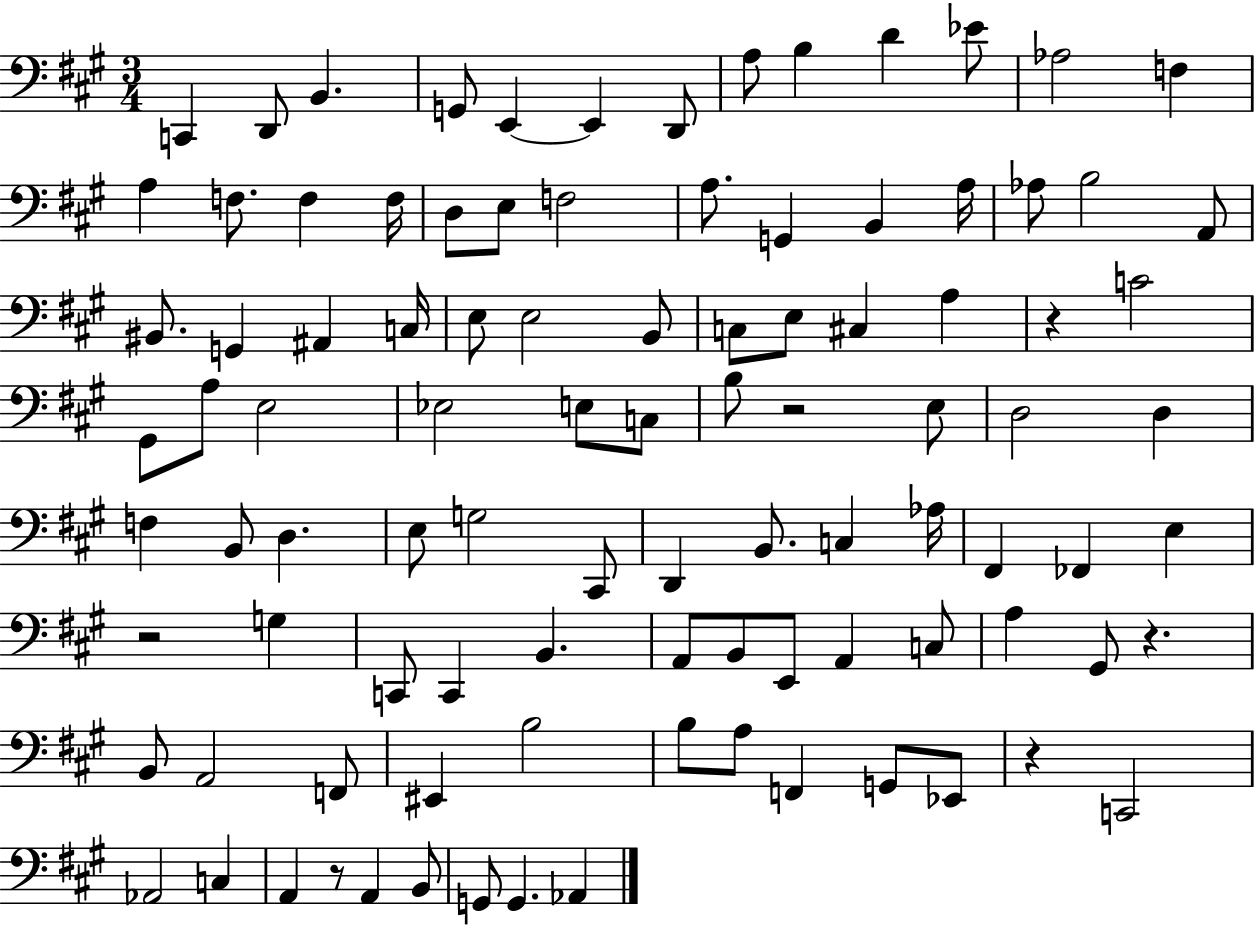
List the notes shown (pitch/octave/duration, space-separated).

C2/q D2/e B2/q. G2/e E2/q E2/q D2/e A3/e B3/q D4/q Eb4/e Ab3/h F3/q A3/q F3/e. F3/q F3/s D3/e E3/e F3/h A3/e. G2/q B2/q A3/s Ab3/e B3/h A2/e B#2/e. G2/q A#2/q C3/s E3/e E3/h B2/e C3/e E3/e C#3/q A3/q R/q C4/h G#2/e A3/e E3/h Eb3/h E3/e C3/e B3/e R/h E3/e D3/h D3/q F3/q B2/e D3/q. E3/e G3/h C#2/e D2/q B2/e. C3/q Ab3/s F#2/q Fb2/q E3/q R/h G3/q C2/e C2/q B2/q. A2/e B2/e E2/e A2/q C3/e A3/q G#2/e R/q. B2/e A2/h F2/e E#2/q B3/h B3/e A3/e F2/q G2/e Eb2/e R/q C2/h Ab2/h C3/q A2/q R/e A2/q B2/e G2/e G2/q. Ab2/q